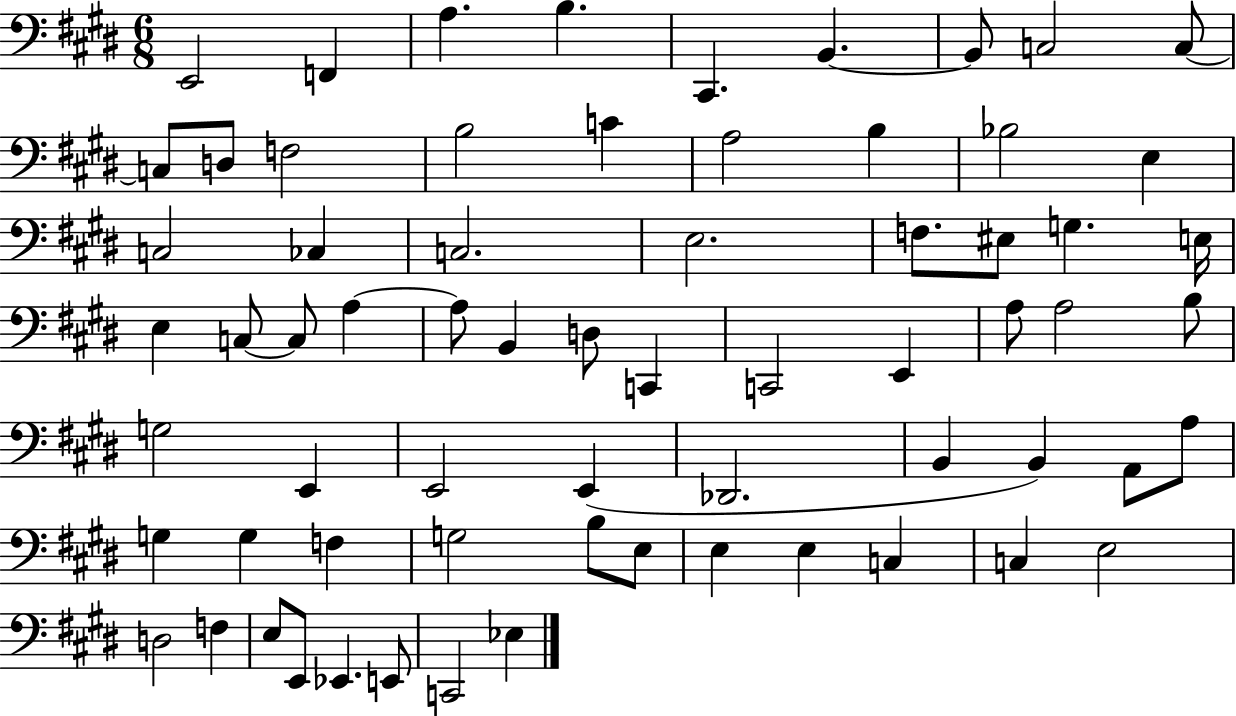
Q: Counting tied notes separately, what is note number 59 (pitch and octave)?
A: E3